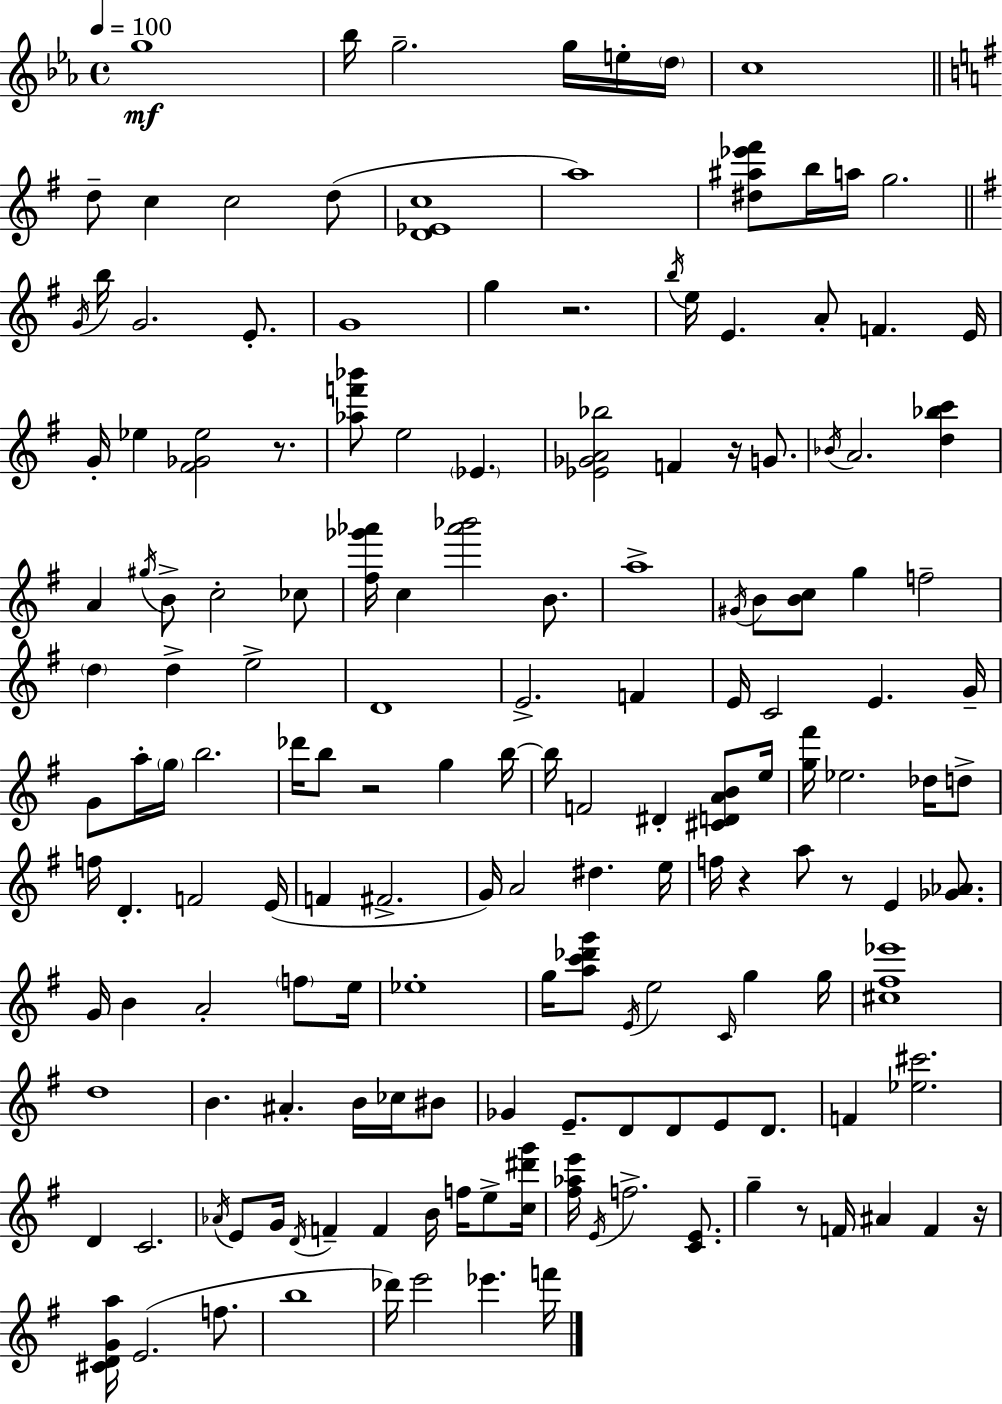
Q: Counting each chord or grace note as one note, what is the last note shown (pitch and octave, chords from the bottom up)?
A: F6